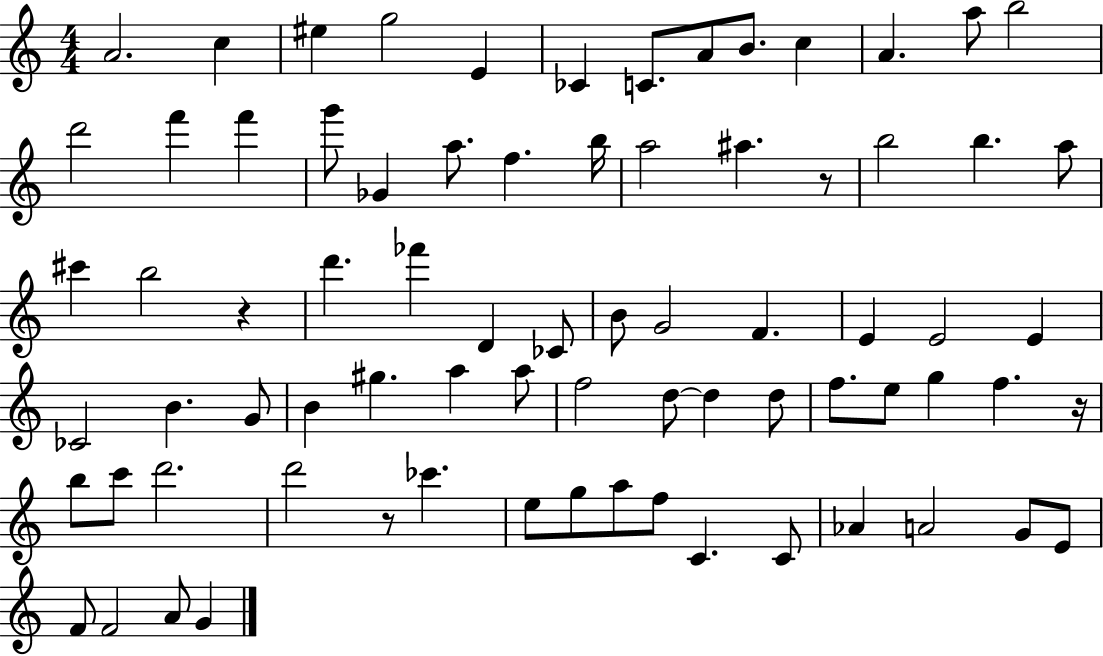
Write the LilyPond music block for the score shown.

{
  \clef treble
  \numericTimeSignature
  \time 4/4
  \key c \major
  a'2. c''4 | eis''4 g''2 e'4 | ces'4 c'8. a'8 b'8. c''4 | a'4. a''8 b''2 | \break d'''2 f'''4 f'''4 | g'''8 ges'4 a''8. f''4. b''16 | a''2 ais''4. r8 | b''2 b''4. a''8 | \break cis'''4 b''2 r4 | d'''4. fes'''4 d'4 ces'8 | b'8 g'2 f'4. | e'4 e'2 e'4 | \break ces'2 b'4. g'8 | b'4 gis''4. a''4 a''8 | f''2 d''8~ d''4 d''8 | f''8. e''8 g''4 f''4. r16 | \break b''8 c'''8 d'''2. | d'''2 r8 ces'''4. | e''8 g''8 a''8 f''8 c'4. c'8 | aes'4 a'2 g'8 e'8 | \break f'8 f'2 a'8 g'4 | \bar "|."
}